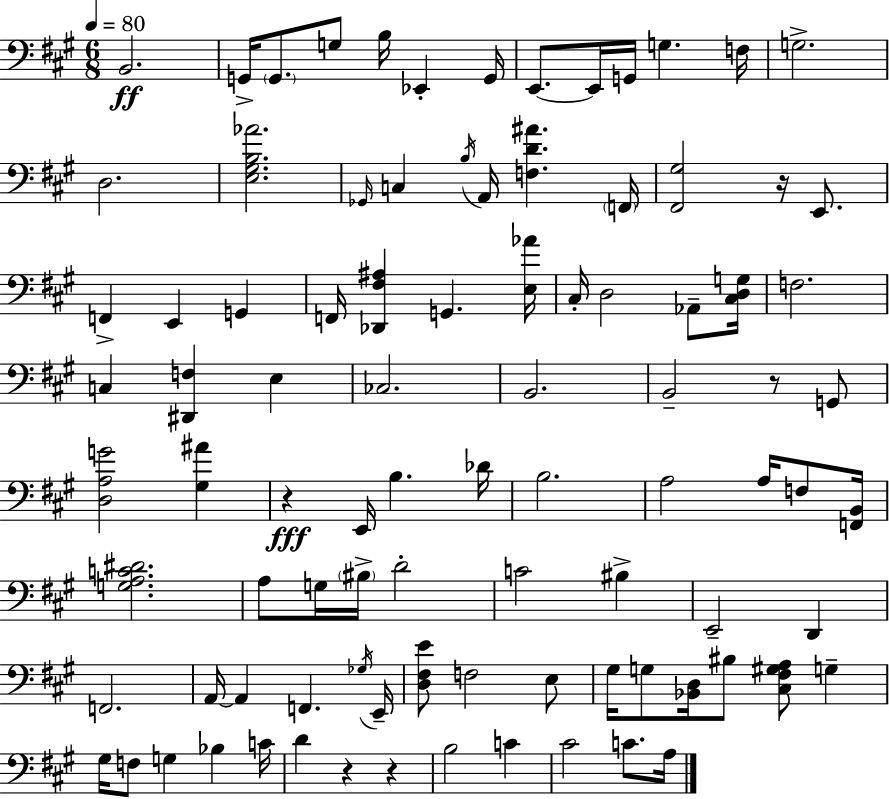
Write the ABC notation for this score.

X:1
T:
M:6/8
L:1/8
Q:1/4=80
K:A clef=bass
!ff!B,,6 | !accent!=G,,/2 =G,,3/2 =G, B,/2 ._E,,2 =G,,/2 | E,,3/2- E,,/2 =G,,/2 =G,3 =F,/2 | !accent!=G,6 |
D,6 | [E,G,B,_A]6 | {_G,,/2} =C,2 {/B,/2} A,,/2 [=F,D^A]3 =F,,/2 | [F,,G,]4 z/2 E,,3/2 |
!accent!=F,,2 E,,2 =G,,2 | =F,,/2 [_D,,^F,^A,]2 =G,,3 [E,_A]/2 | .C,/2 D,4 !tenuto!_A,, [C,D,=G,]/2 | =F,6 |
=C,2 [^D,,=F,]2 E,2 | _C,6 | B,,6 | !tenuto!B,,4 z =G,, |
[D,A,=G]4 [^G,^A]2 | !fff!z2 E,,/2 B,3 _D/2 | B,6 | A,4 A,/2 =F, [=F,,B,,]/2 |
[=G,A,=C^D]6 | A, =G,/2 !accent!^B,/2 .D4 | =C4 !accent!^B,2 | !tenuto!E,,4 D,,2 |
=F,,6 | A,,/2- A,,2 =F,,3 {/_G,/2} !tenuto!E,,/2 | [D,F,E] =F,4 E, | G,/2 =G, [_B,,D,]/2 ^B, [C,F,^G,A,] !tenuto!=G,2 |
G,/2 =F, =G,2 _B,2 =C/2 | D2 z2 z2 | B,4 =C2 | C4 =C3/2 A,/2 |]